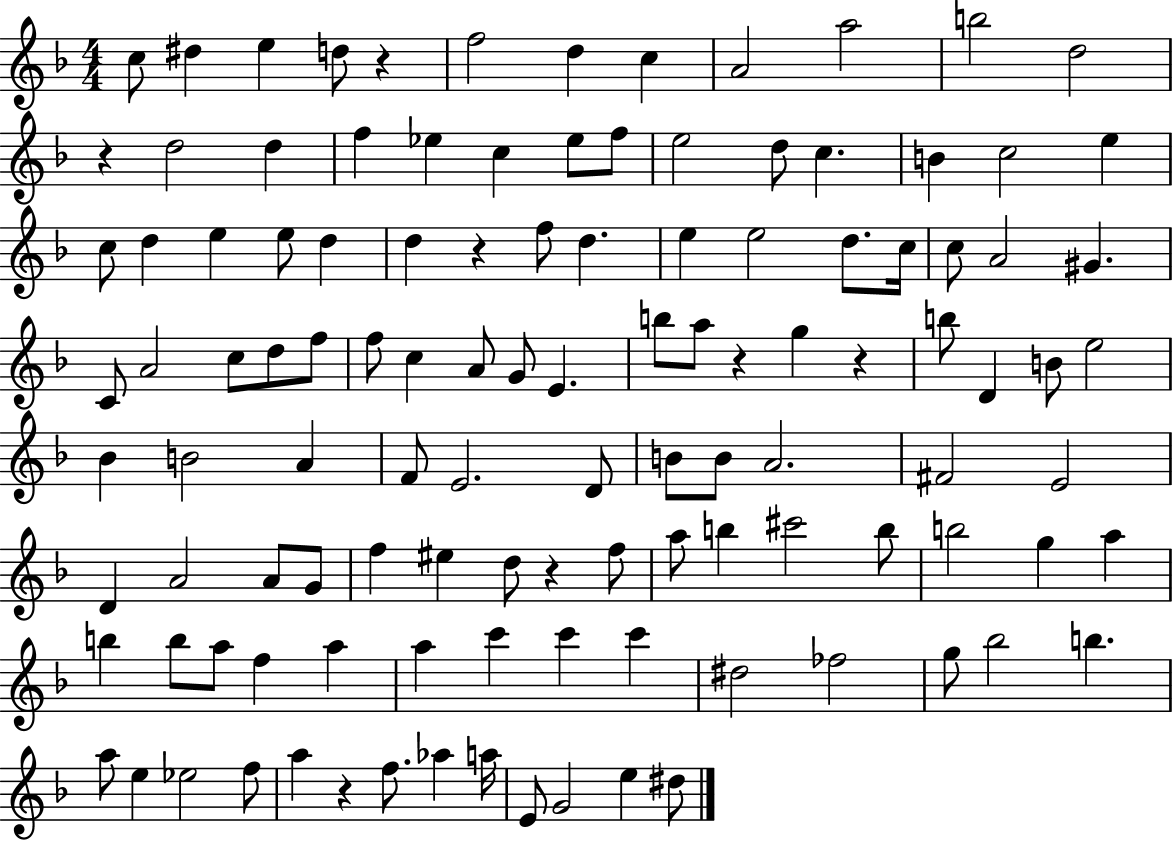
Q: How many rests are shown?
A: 7